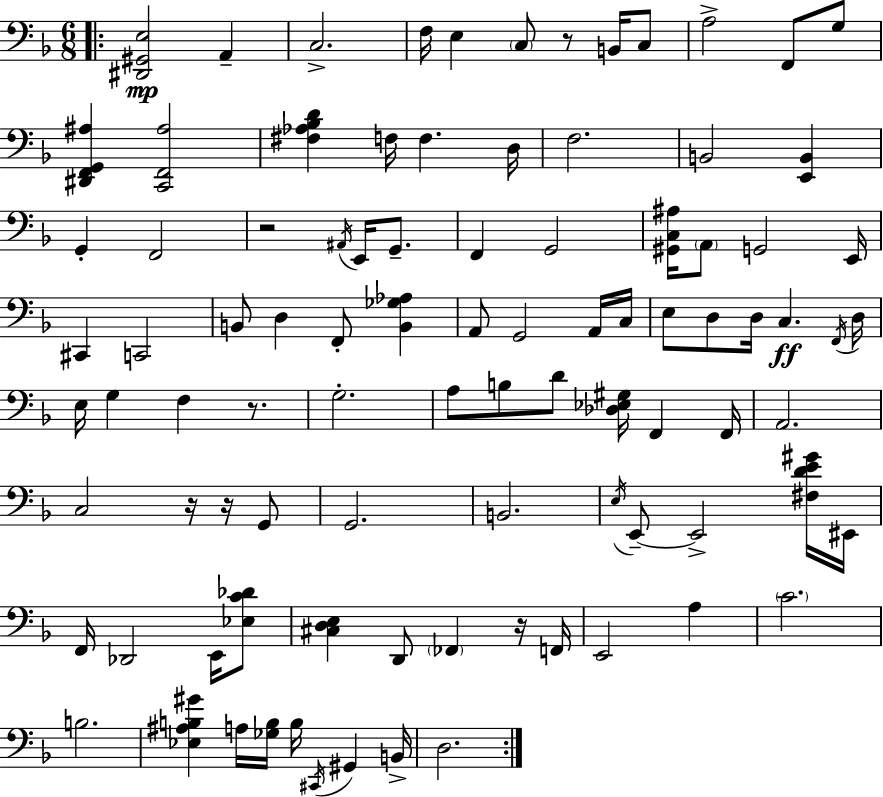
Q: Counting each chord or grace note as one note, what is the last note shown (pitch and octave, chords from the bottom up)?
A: D3